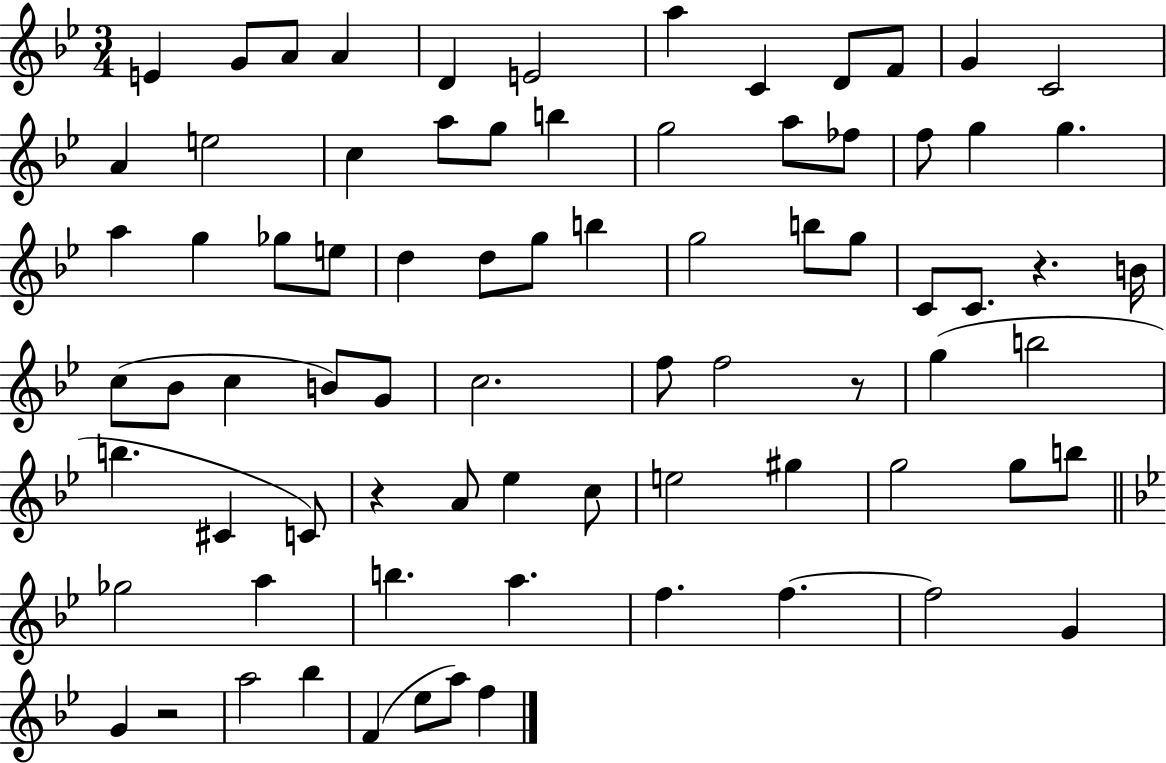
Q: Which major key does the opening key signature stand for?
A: Bb major